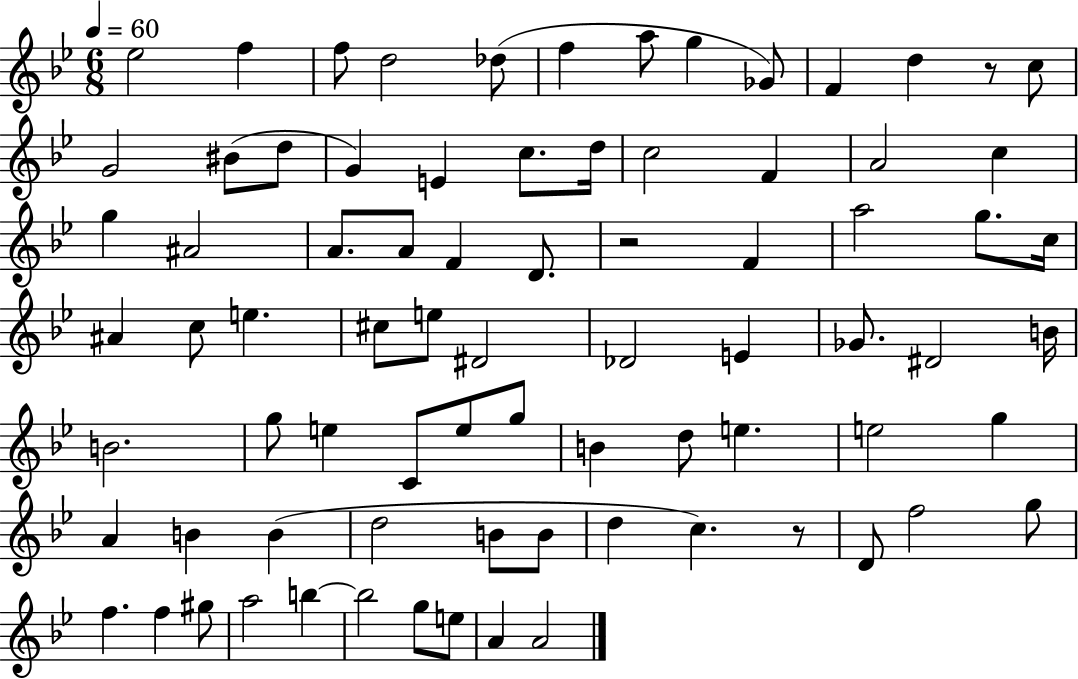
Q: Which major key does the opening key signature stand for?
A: Bb major